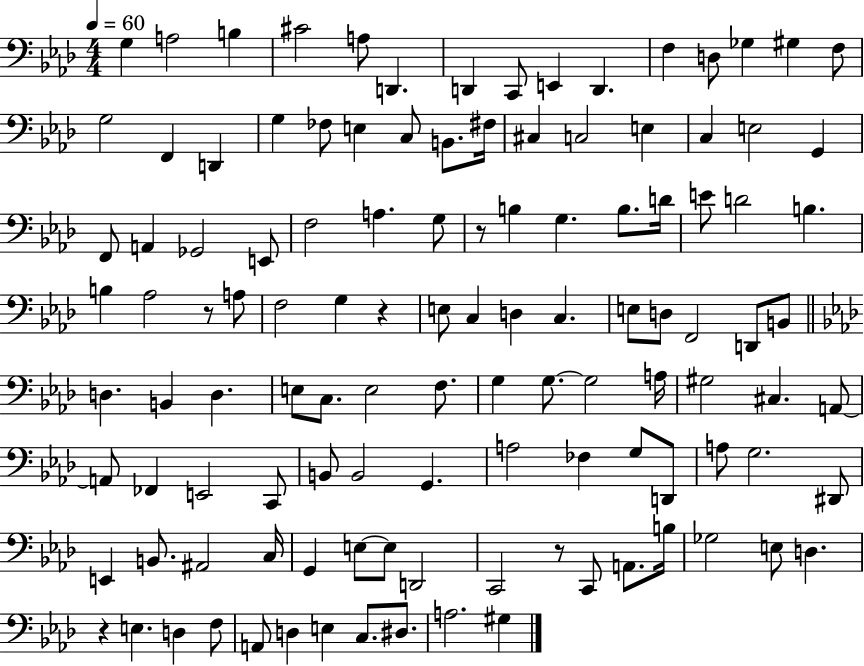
X:1
T:
M:4/4
L:1/8
Q:1/4=60
K:Ab clef=bass
G,2 =A,4 =B,2 | ^C4 =A, =D,,3 | =D,,2 C,, =E,,2 =D,,3 | F,2 =D, _G,2 ^G,2 F, |
G,4 F,,2 =D,,2 | G,2 _F, =E,2 C, =B,,3/2 ^F,/2 | ^C,2 =C,4 =E,2 | C,2 =E,4 G,,2 |
F,, =A,,2 _G,,4 =E,, | F,4 =A,3 G, | z =B,2 G,3 =B,3/2 =D/2 | =E =D4 =B,3 |
=B,2 A,4 z =A, | F,4 G,2 z2 | =E, C,2 =D,2 C,3 | =E, =D, F,,4 =D,, =B,, ||
K:Fm clef=bass
=D,3 =B,,2 =D,3 | =E, C,3/2 =E,4 F,3/2 | G,2 G,3/2- G,4 =A,/2 | ^G,4 ^C,3 =A,,- |
=A,, _F,,2 =E,,4 C,, | =B,, =B,,4 G,,3 | =A,4 _F,2 G, =D,, | =A, G,6 ^D,, |
=E,,2 =B,,3/2 ^A,,4 C,/2 | G,,2 =E,- =E, =D,,4 | C,,4 z C,, =A,,3/2 =B,/2 | _G,4 =E, =D,3 |
z2 =E,3 =D,2 F, | =A,, =D,2 =E,2 C,3/2 ^D,3/2 | =A,6 ^G,2 |]